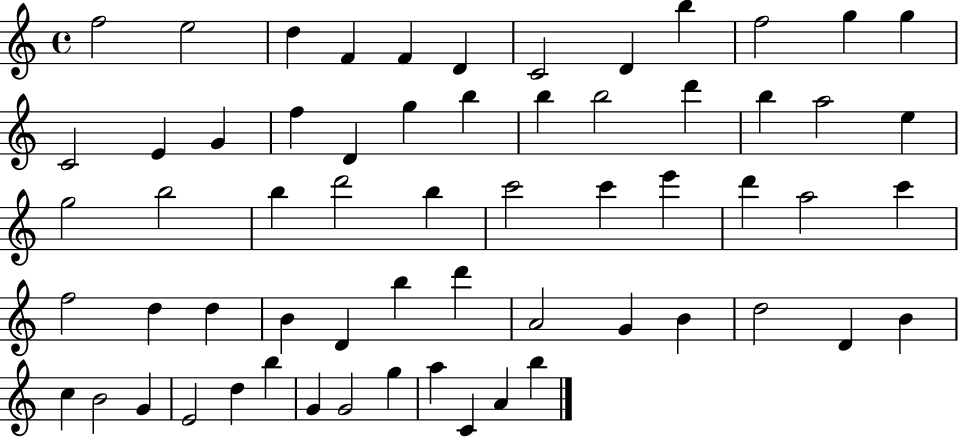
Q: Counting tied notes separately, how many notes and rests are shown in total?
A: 62